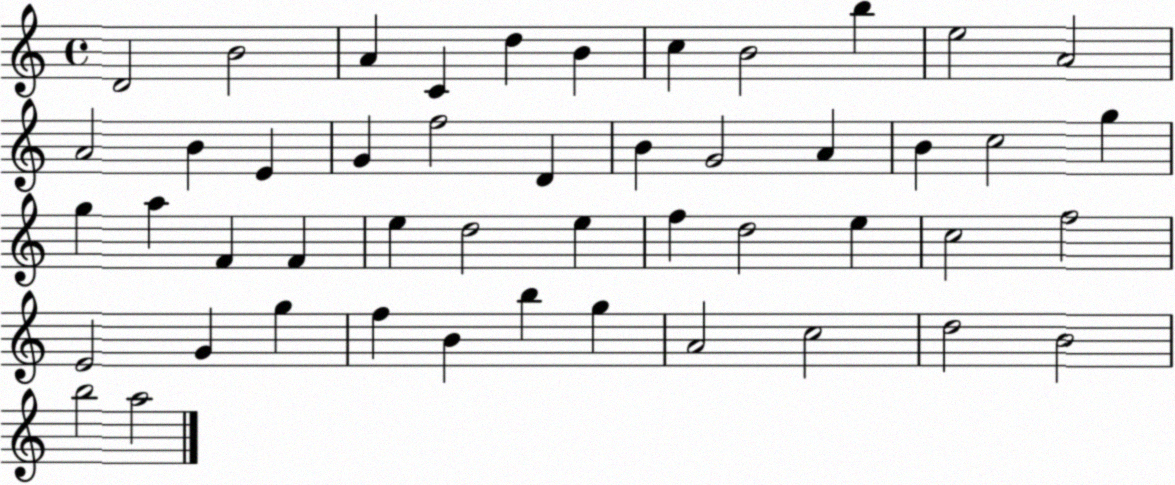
X:1
T:
M:C
L:1/8
K:C
D4 B4 | A2 C2 d2 B2 | c2 B4 b2 | e4 A4 |
A4 B2 E2 | G2 f4 D2 | B2 G4 A2 | B2 c4 g2 |
g2 a2 F2 F2 | e2 d4 e2 | f2 d4 e2 | c4 f4 |
E4 G2 g2 | f2 B2 b2 g2 | A4 c4 | d4 B4 |
b4 a4 |]